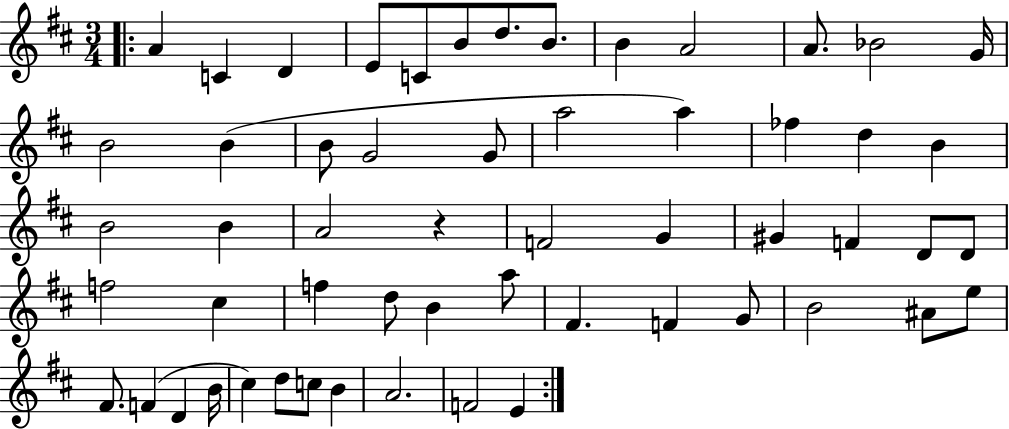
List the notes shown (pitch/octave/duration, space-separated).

A4/q C4/q D4/q E4/e C4/e B4/e D5/e. B4/e. B4/q A4/h A4/e. Bb4/h G4/s B4/h B4/q B4/e G4/h G4/e A5/h A5/q Fb5/q D5/q B4/q B4/h B4/q A4/h R/q F4/h G4/q G#4/q F4/q D4/e D4/e F5/h C#5/q F5/q D5/e B4/q A5/e F#4/q. F4/q G4/e B4/h A#4/e E5/e F#4/e. F4/q D4/q B4/s C#5/q D5/e C5/e B4/q A4/h. F4/h E4/q